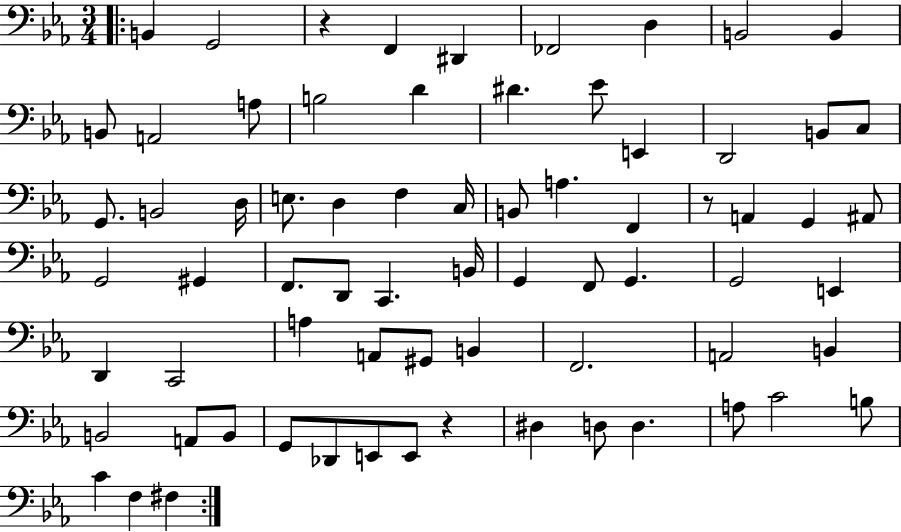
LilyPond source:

{
  \clef bass
  \numericTimeSignature
  \time 3/4
  \key ees \major
  \repeat volta 2 { \bar ".|:" b,4 g,2 | r4 f,4 dis,4 | fes,2 d4 | b,2 b,4 | \break b,8 a,2 a8 | b2 d'4 | dis'4. ees'8 e,4 | d,2 b,8 c8 | \break g,8. b,2 d16 | e8. d4 f4 c16 | b,8 a4. f,4 | r8 a,4 g,4 ais,8 | \break g,2 gis,4 | f,8. d,8 c,4. b,16 | g,4 f,8 g,4. | g,2 e,4 | \break d,4 c,2 | a4 a,8 gis,8 b,4 | f,2. | a,2 b,4 | \break b,2 a,8 b,8 | g,8 des,8 e,8 e,8 r4 | dis4 d8 d4. | a8 c'2 b8 | \break c'4 f4 fis4 | }
}